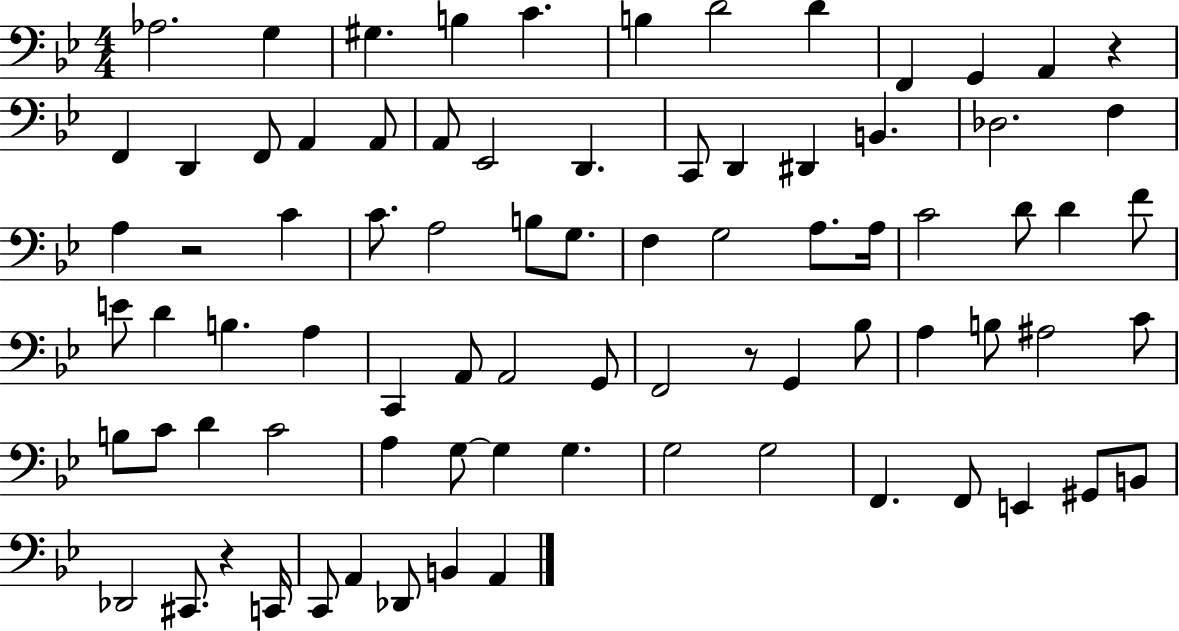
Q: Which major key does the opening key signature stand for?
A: Bb major